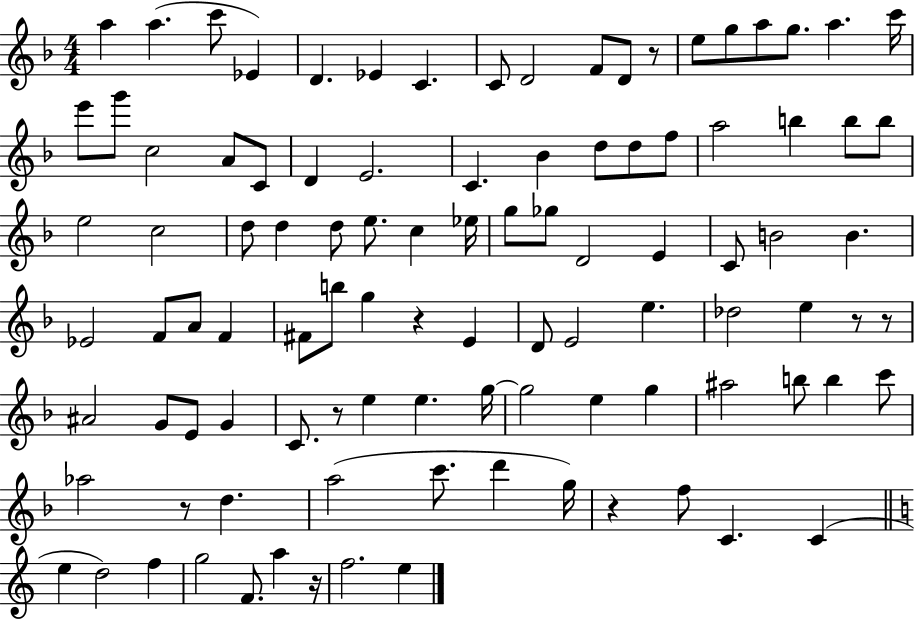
X:1
T:
M:4/4
L:1/8
K:F
a2 (a3 c' _E2) | D3 _E2 C3 | C D4 F D z | e g a g3/2 a3 c'/2 |
e' g' c4 A C | D2 E6 | C3 B2 d d f | a4 =b2 =b =b |
e4 c4 | d d2 d e3/2 c2 _e/2 | g _g D4 E2 | C =B4 =B3 |
_E4 F A F2 | ^F =b g2 z2 E2 | D E4 e3 | _d4 e2 z z |
^A4 G E G2 | C3/2 z e2 e3 g/2- | g4 e2 g2 | ^a4 =b =b2 c' |
_a4 z d3 | (a4 c'3/2 d'2 g/2) | z2 f C3 (C2 ||
K:C
e2 d4) f2 | g4 F3/2 a2 z/2 | f6 e2 |]